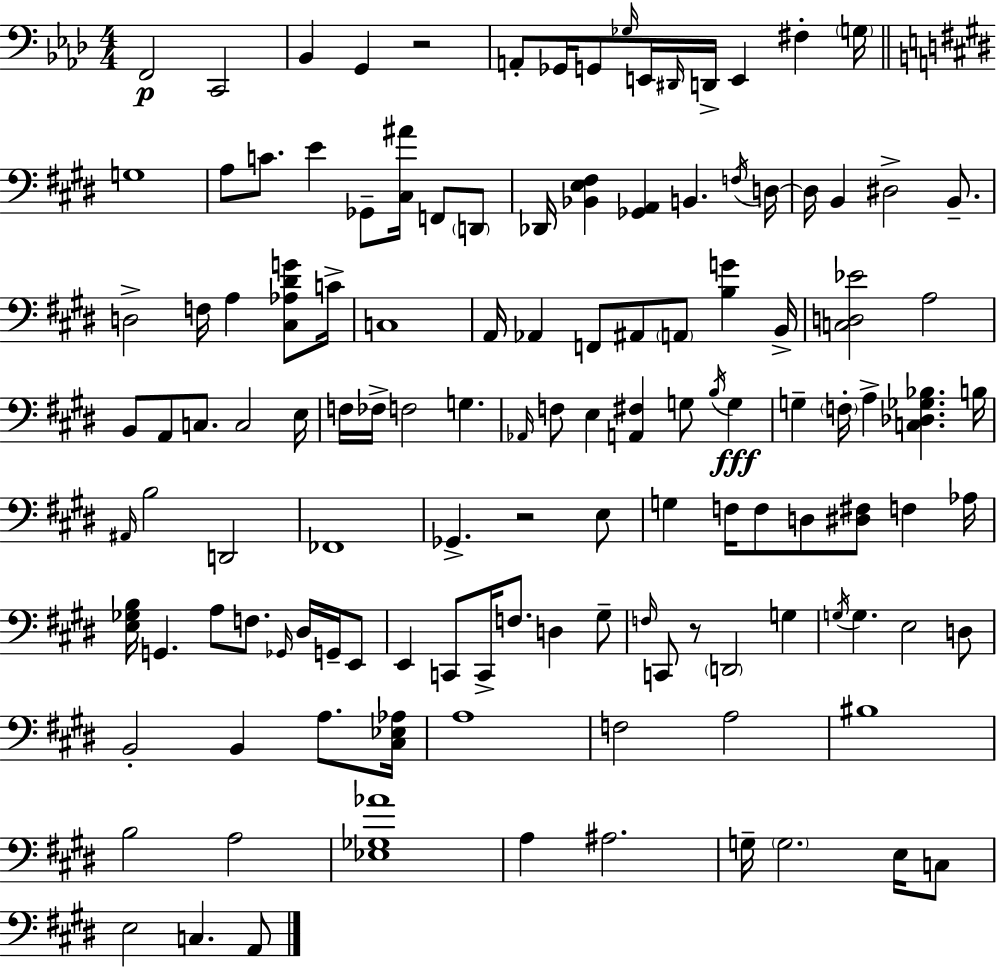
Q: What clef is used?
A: bass